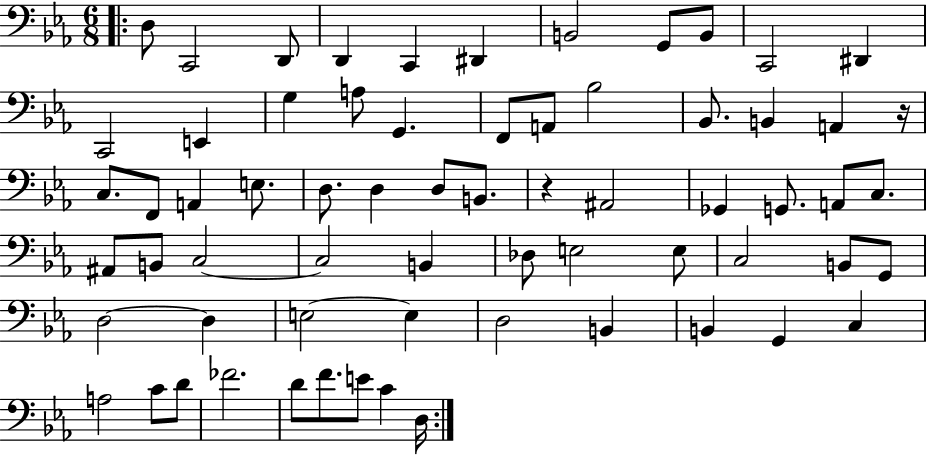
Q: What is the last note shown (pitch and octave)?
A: D3